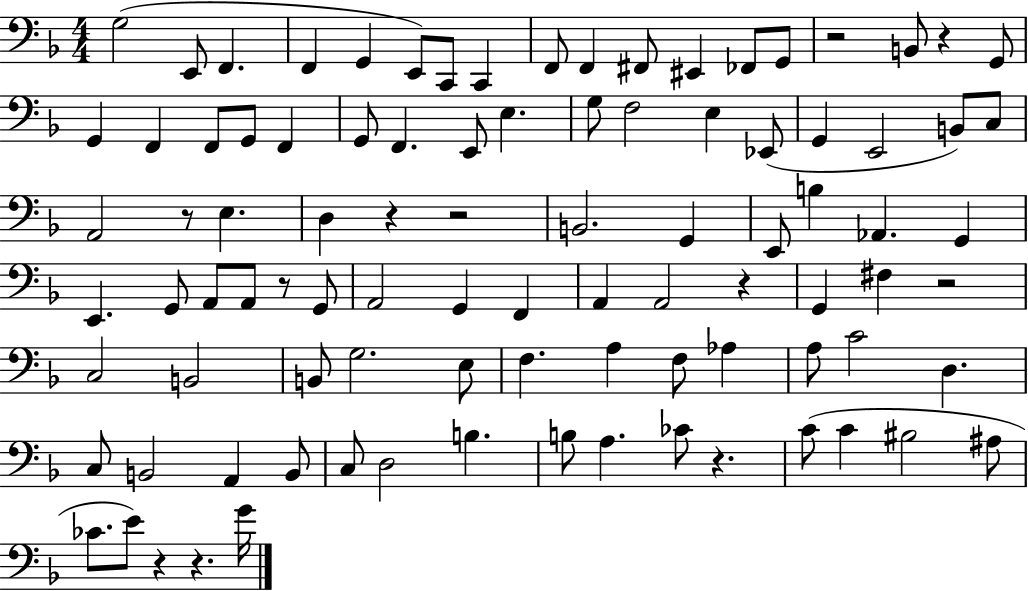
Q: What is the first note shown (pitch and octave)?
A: G3